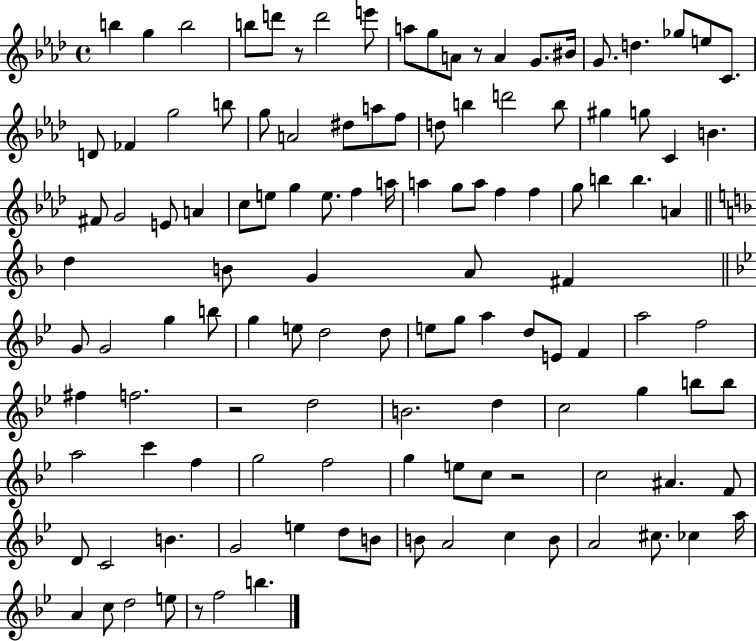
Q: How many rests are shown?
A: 5